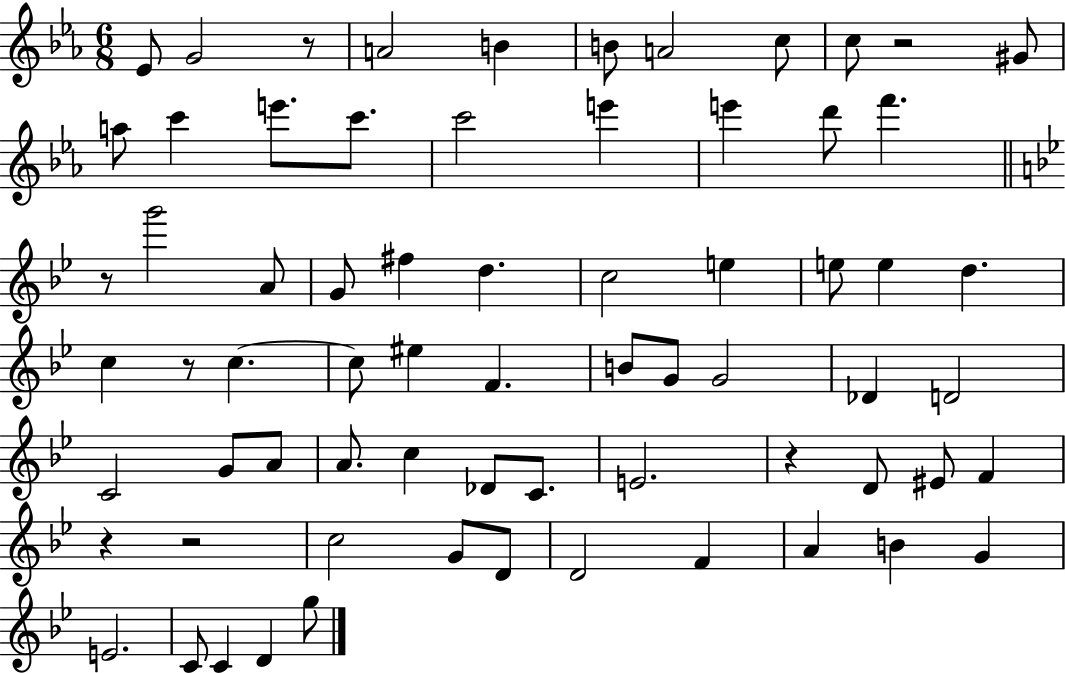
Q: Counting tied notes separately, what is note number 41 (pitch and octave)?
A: A4